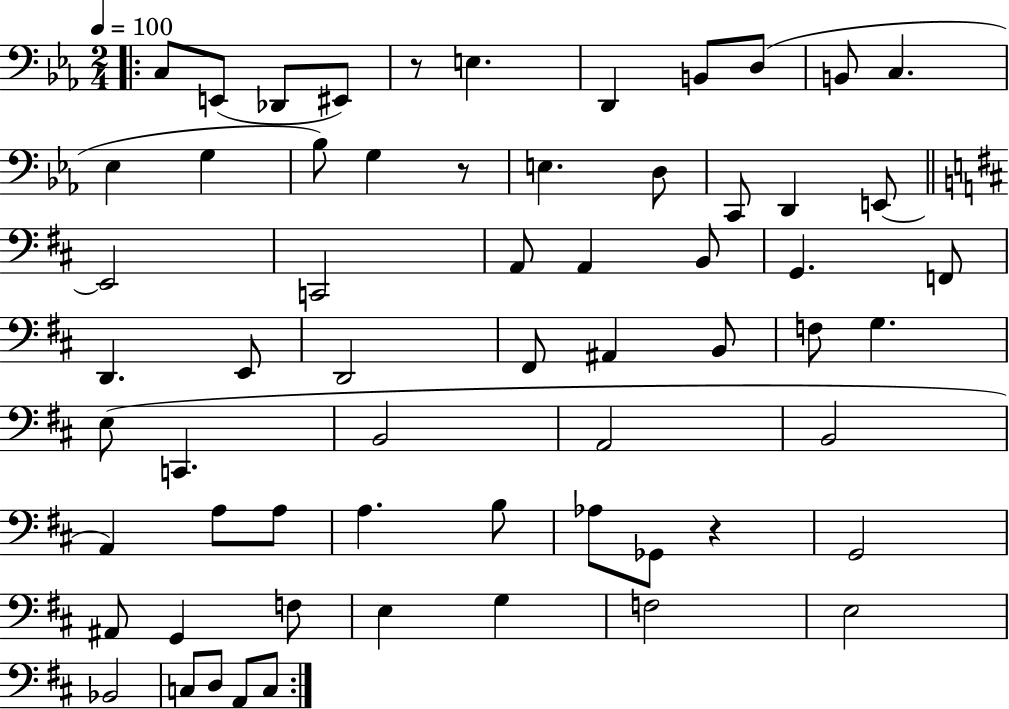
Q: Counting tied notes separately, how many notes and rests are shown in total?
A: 62